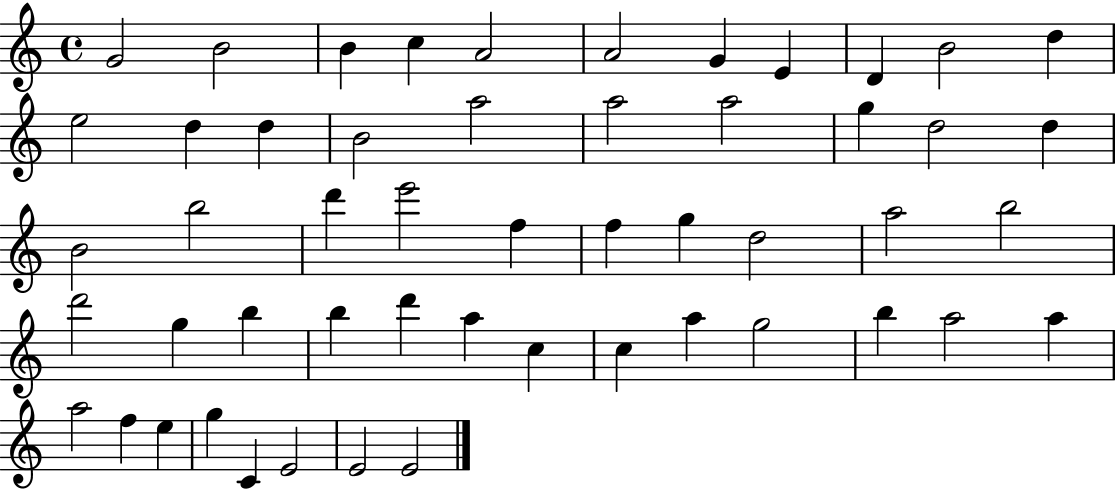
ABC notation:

X:1
T:
M:C
L:1/8
K:C
G4 B4 | B2 c2 A4 | A4 G2 E2 | D2 B4 d2 |
e4 d2 d2 | B4 a4 | a4 a4 | g2 d4 d2 |
B4 b4 | d'2 e'4 f2 | f2 g2 d4 | a4 b4 |
d'4 g2 b2 | b2 d'2 a2 c2 | c2 a2 g4 | b2 a4 a2 |
a4 f2 e2 | g2 C2 E4 | E4 E4 |]